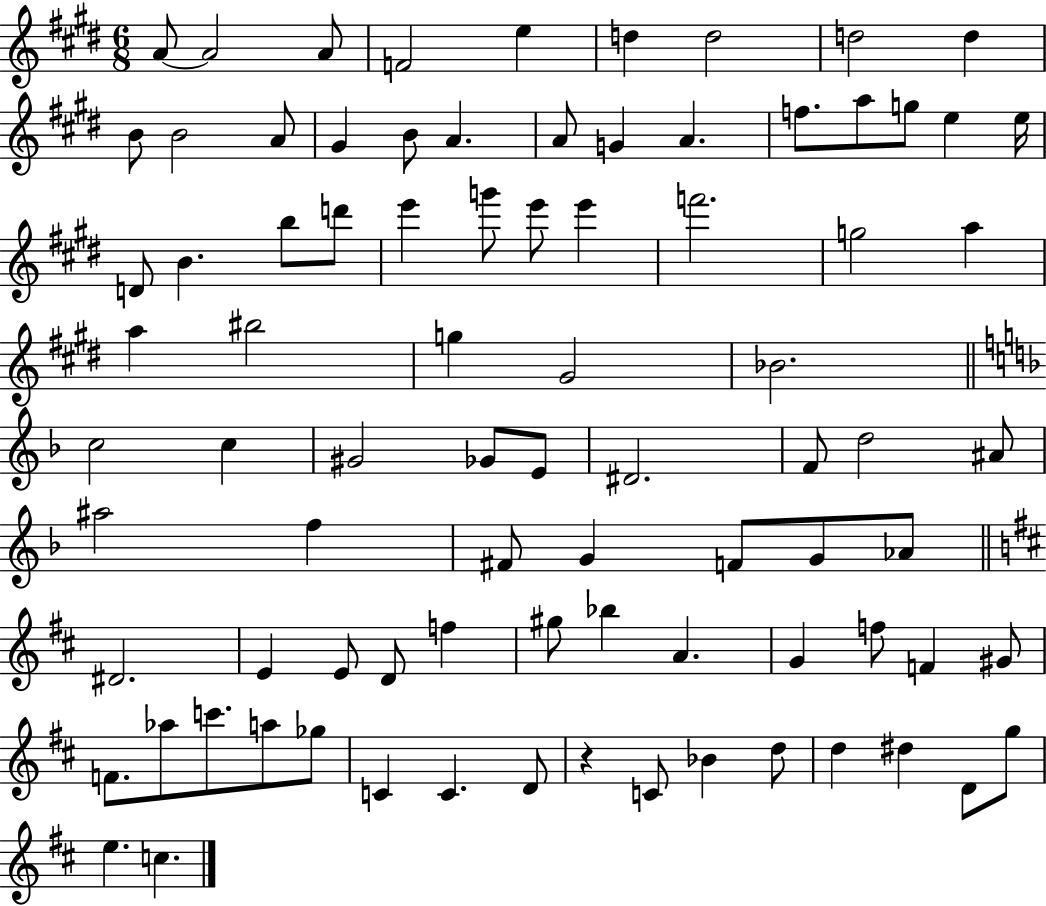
{
  \clef treble
  \numericTimeSignature
  \time 6/8
  \key e \major
  a'8~ a'2 a'8 | f'2 e''4 | d''4 d''2 | d''2 d''4 | \break b'8 b'2 a'8 | gis'4 b'8 a'4. | a'8 g'4 a'4. | f''8. a''8 g''8 e''4 e''16 | \break d'8 b'4. b''8 d'''8 | e'''4 g'''8 e'''8 e'''4 | f'''2. | g''2 a''4 | \break a''4 bis''2 | g''4 gis'2 | bes'2. | \bar "||" \break \key d \minor c''2 c''4 | gis'2 ges'8 e'8 | dis'2. | f'8 d''2 ais'8 | \break ais''2 f''4 | fis'8 g'4 f'8 g'8 aes'8 | \bar "||" \break \key b \minor dis'2. | e'4 e'8 d'8 f''4 | gis''8 bes''4 a'4. | g'4 f''8 f'4 gis'8 | \break f'8. aes''8 c'''8. a''8 ges''8 | c'4 c'4. d'8 | r4 c'8 bes'4 d''8 | d''4 dis''4 d'8 g''8 | \break e''4. c''4. | \bar "|."
}